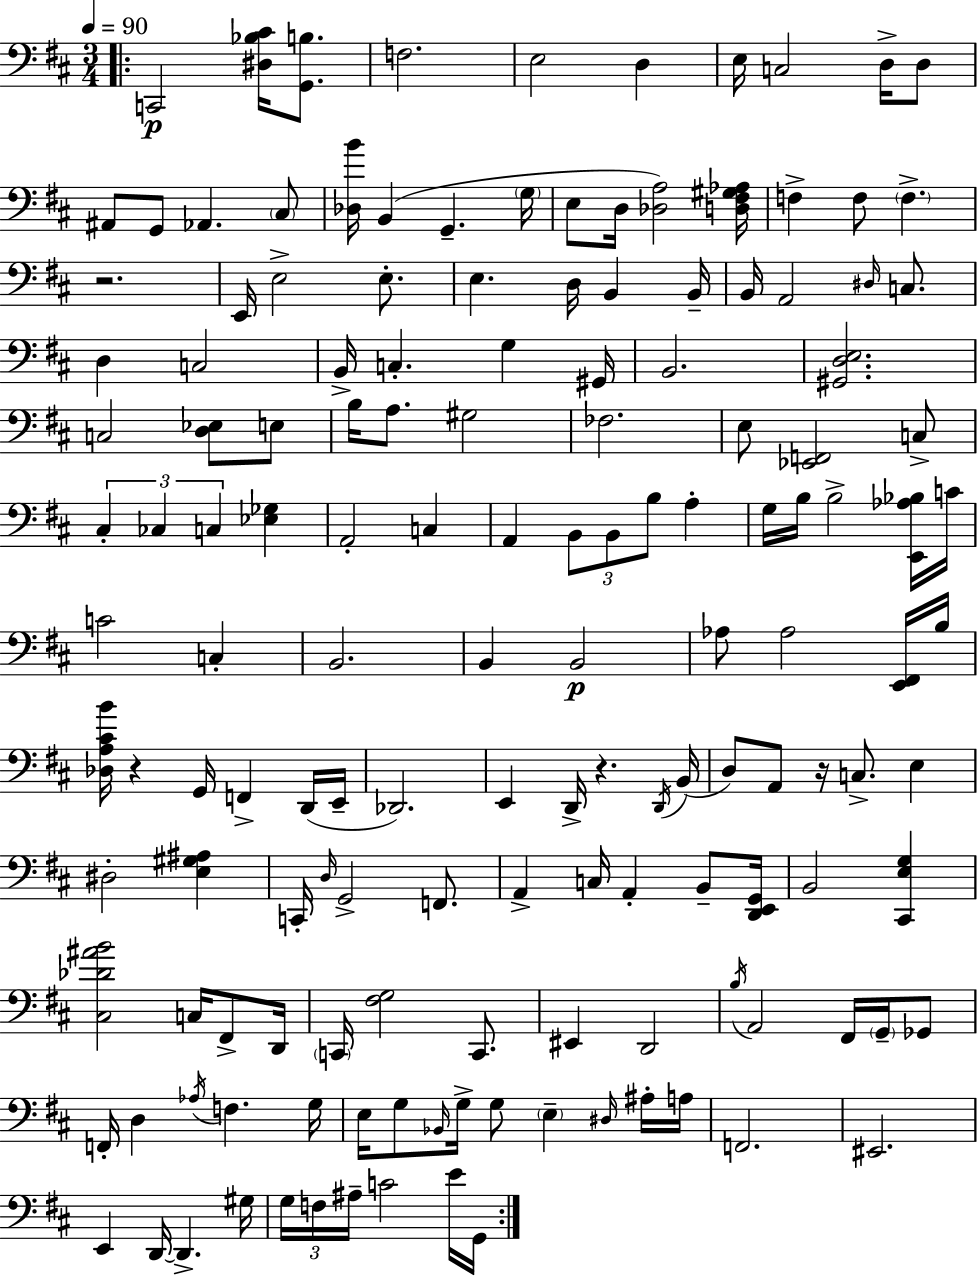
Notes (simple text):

C2/h [D#3,Bb3,C#4]/s [G2,B3]/e. F3/h. E3/h D3/q E3/s C3/h D3/s D3/e A#2/e G2/e Ab2/q. C#3/e [Db3,B4]/s B2/q G2/q. G3/s E3/e D3/s [Db3,A3]/h [D3,F#3,G#3,Ab3]/s F3/q F3/e F3/q. R/h. E2/s E3/h E3/e. E3/q. D3/s B2/q B2/s B2/s A2/h {D#3/s} C3/e. D3/q C3/h B2/s C3/q. G3/q G#2/s B2/h. [G#2,D3,E3]/h. C3/h [D3,Eb3]/e E3/e B3/s A3/e. G#3/h Fb3/h. E3/e [Eb2,F2]/h C3/e 3(C#3/q Cb3/q C3/q) [Eb3,Gb3]/q A2/h C3/q A2/q 3(B2/e B2/e B3/e) A3/q G3/s B3/s B3/h [E2,Ab3,Bb3]/s C4/s C4/h C3/q B2/h. B2/q B2/h Ab3/e Ab3/h [E2,F#2]/s B3/s [Db3,A3,C#4,B4]/s R/q G2/s F2/q D2/s E2/s Db2/h. E2/q D2/s R/q. {D2/s} B2/s D3/e A2/e R/s C3/e. E3/q D#3/h [E3,G#3,A#3]/q C2/s {D3/s} G2/h F2/e. A2/q C3/s A2/q B2/e [D2,E2,G2]/s B2/h [C#2,E3,G3]/q [C#3,Db4,A#4,B4]/h C3/s F#2/e D2/s C2/s [F#3,G3]/h C2/e. E#2/q D2/h {B3/s} A2/h F#2/s G2/s Gb2/e F2/s D3/q {Ab3/s} F3/q. G3/s E3/s G3/e {Bb2/s} G3/s G3/e E3/q {D#3/s} A#3/s A3/s F2/h. E#2/h. E2/q D2/s D2/q. G#3/s 3(G3/s F3/s A#3/s) C4/h E4/s G2/s